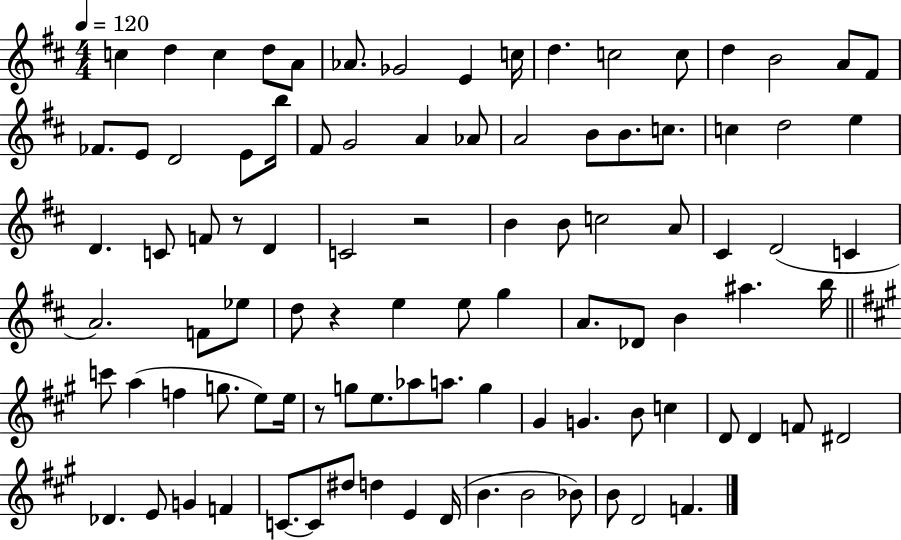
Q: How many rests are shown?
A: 4